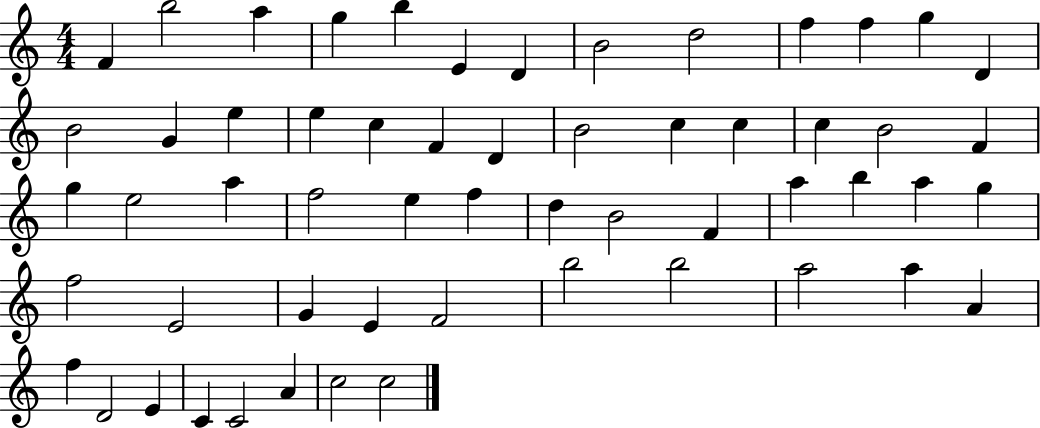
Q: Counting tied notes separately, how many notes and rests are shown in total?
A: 57